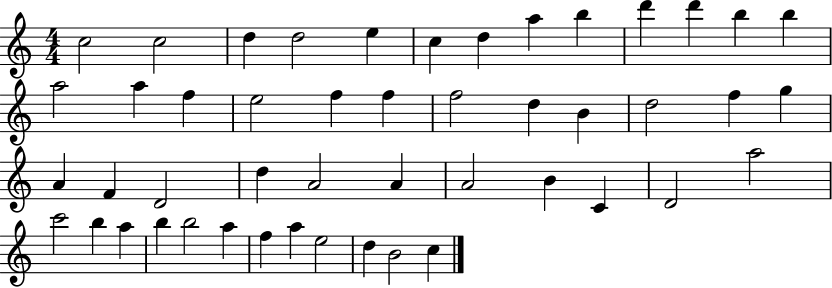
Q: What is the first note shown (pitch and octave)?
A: C5